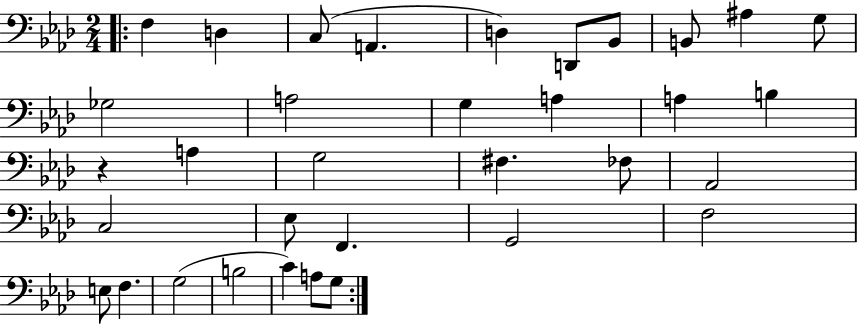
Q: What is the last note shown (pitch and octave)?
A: G3